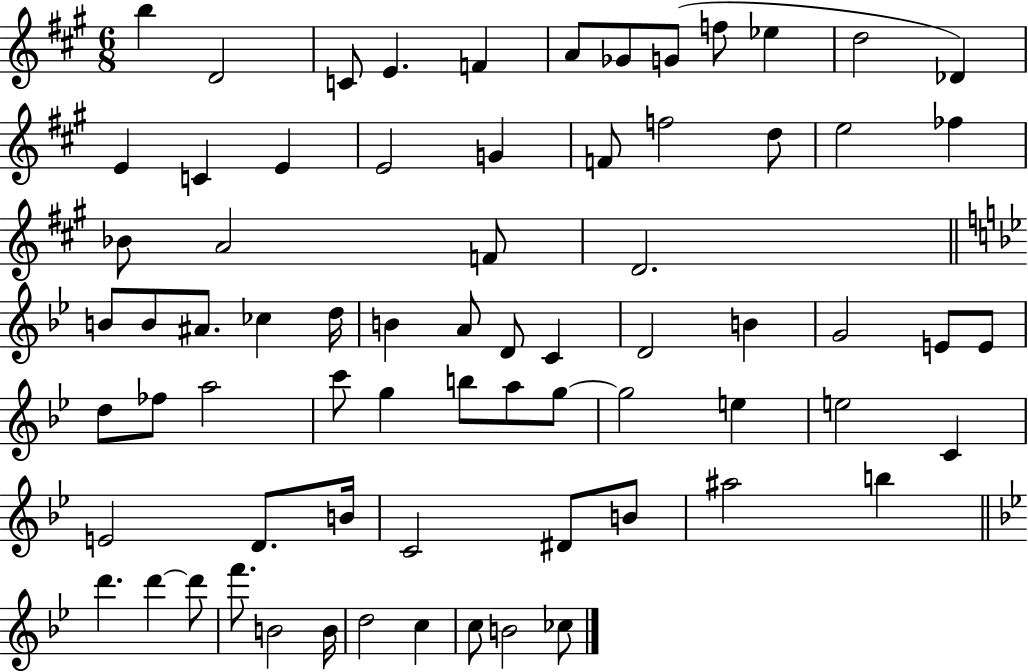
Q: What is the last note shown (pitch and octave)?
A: Cb5